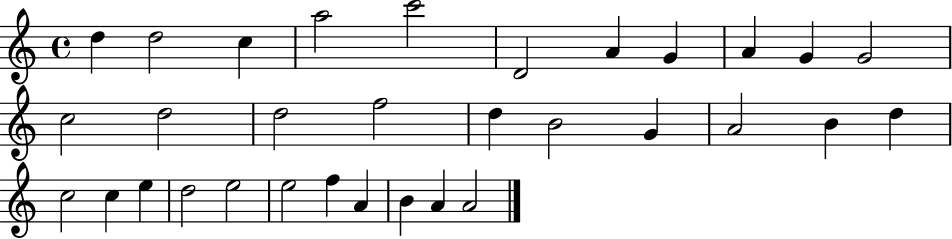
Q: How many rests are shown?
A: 0